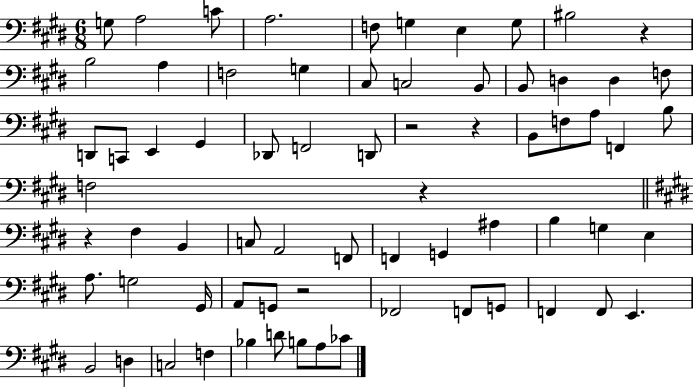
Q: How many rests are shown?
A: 6